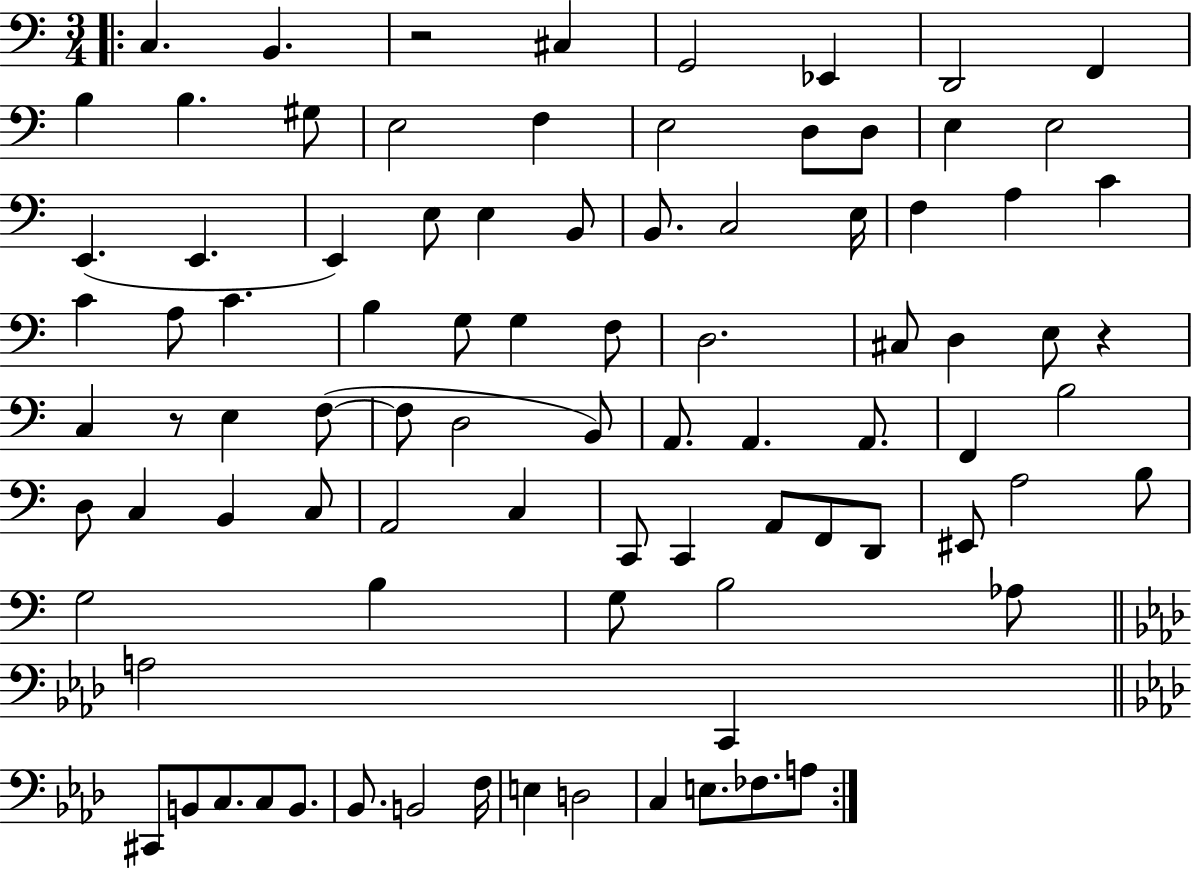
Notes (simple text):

C3/q. B2/q. R/h C#3/q G2/h Eb2/q D2/h F2/q B3/q B3/q. G#3/e E3/h F3/q E3/h D3/e D3/e E3/q E3/h E2/q. E2/q. E2/q E3/e E3/q B2/e B2/e. C3/h E3/s F3/q A3/q C4/q C4/q A3/e C4/q. B3/q G3/e G3/q F3/e D3/h. C#3/e D3/q E3/e R/q C3/q R/e E3/q F3/e F3/e D3/h B2/e A2/e. A2/q. A2/e. F2/q B3/h D3/e C3/q B2/q C3/e A2/h C3/q C2/e C2/q A2/e F2/e D2/e E#2/e A3/h B3/e G3/h B3/q G3/e B3/h Ab3/e A3/h C2/q C#2/e B2/e C3/e. C3/e B2/e. Bb2/e. B2/h F3/s E3/q D3/h C3/q E3/e. Fb3/e. A3/e